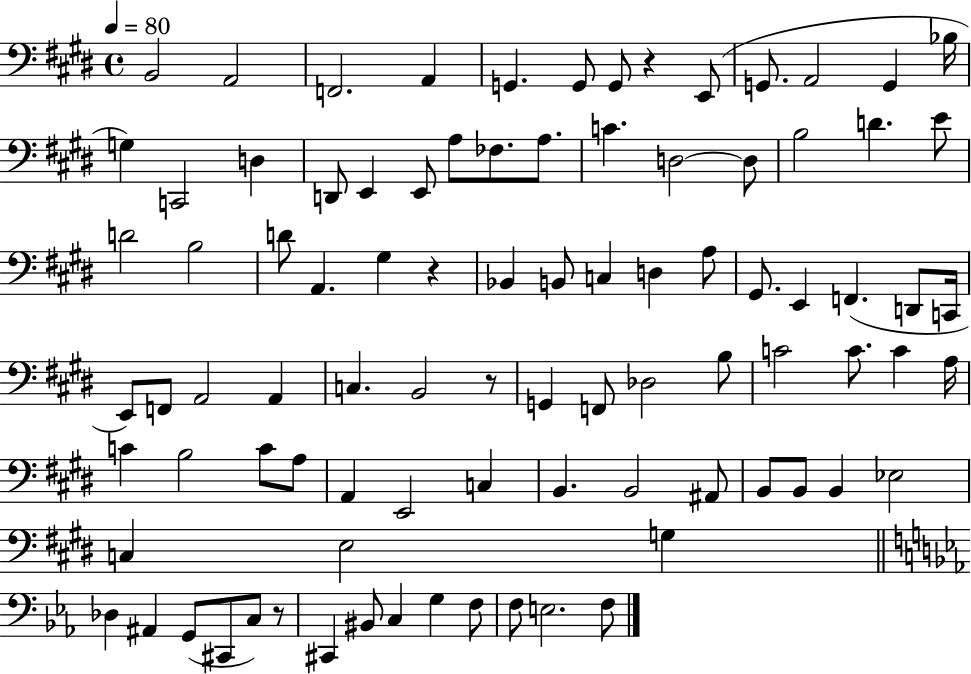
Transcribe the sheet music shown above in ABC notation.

X:1
T:
M:C
L:1/8
Q:1/4=80
K:E clef=bass
B,,4 A,,4 | =F,,6 A,,2 | =G,,3 =G,, =G,, z2 (E,, | =G,,3/2 A,,4 =G,,2 _B,/2 |
=G,2) =C,,4 =D,2 | =D,, E,,2 E,, A, _F,3/2 A,3/2 | =C3 =D,4- =D, | B,4 =D3 E |
=D4 B,4 | =D A,,3 G,2 z2 | _B,,2 =B,, =C,2 =D,2 A, | G,,3/2 E,,2 (=F,,3 =D,, =C,,/2 |
E,,) =F,, A,,4 A,,2 | =C,3 B,,4 z | =G,,2 =F,, _D,4 B, | =C4 =C3/2 =C2 A,/2 |
=C2 B,4 =C A, | A,,2 E,,4 =C,2 | B,,3 B,,4 ^A,, | B,, B,, B,,2 _E,4 |
=C,2 E,4 =G,2 ||
K:Eb clef=bass
_D,2 ^A,,2 (G,, ^C,, =C,) z | ^C,,2 ^B,, =C,2 G,2 F, | F, =E,6 F, |]